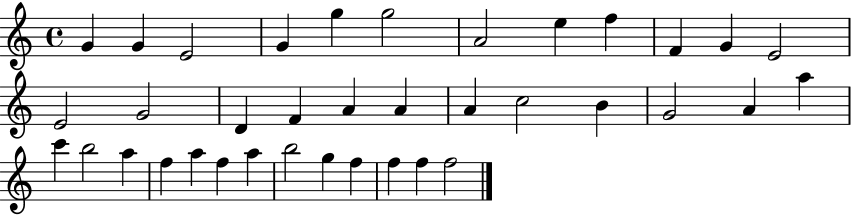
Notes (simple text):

G4/q G4/q E4/h G4/q G5/q G5/h A4/h E5/q F5/q F4/q G4/q E4/h E4/h G4/h D4/q F4/q A4/q A4/q A4/q C5/h B4/q G4/h A4/q A5/q C6/q B5/h A5/q F5/q A5/q F5/q A5/q B5/h G5/q F5/q F5/q F5/q F5/h